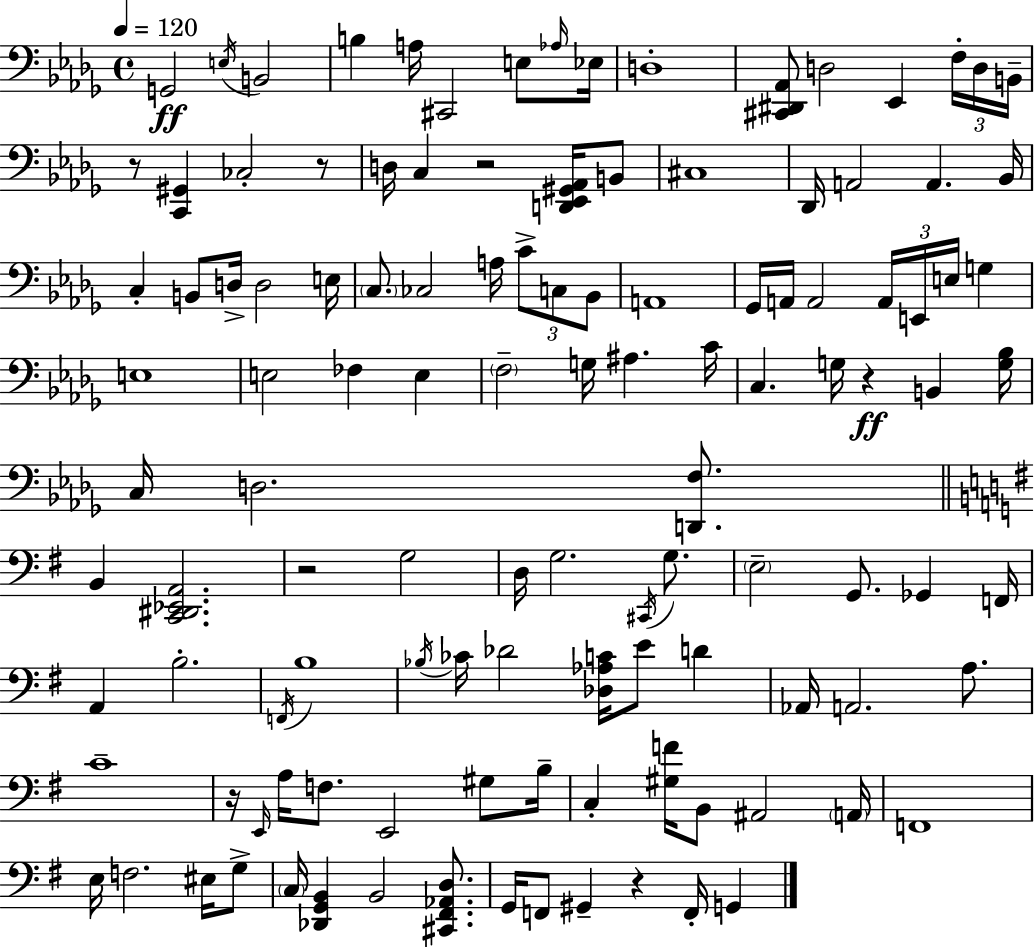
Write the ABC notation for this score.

X:1
T:
M:C
L:1/8
Q:1/4=120
K:Bbm clef=bass
!ff!=G,,4 {/=E,/2} =B,,4 | =B,2 =A,/2 ^C,,4 =E, {_A,/2} _E,/2 | .=D,8 | [^C,,^D,,A,,] =D,4 E,,2 (3.F,/2 =D,/2 !tenuto!=B,,/2 |
z [C,,^G,,]2 ._C,4 z | =D,/2 C,2 z4 [=D,,E,,^G,,A,,]/2 =B,, | ^C,8 | D,,/2 =A,,4 =A,,3 B,,/2 |
.C,2 =B,, !accent!=D,/2 =D,4 =E,/2 | C,3/2 _C,4 =A,/2 (3!accent!=C =C, B,, | =A,,8 | G,,/2 =A,,/2 =A,,4 (3=A,,/2 =E,,/2 =E,/2 =G,2 |
=E,8 | =E,4 _F,2 =E,2 | !tenuto!F,4 =G,/2 ^A,3 C/2 | C,3 =G,/2 !ff!z2 =B,,2 [=G,_B,]/2 |
C,/2 =D,6 [=D,,F,]3/2 ||
K:G clef=bass
B,,2 [C,,^D,,_E,,A,,]6 | z4 G,4 | D,/2 G,6 {/^C,,/2} G,3/2 | !tenuto!E,4 G,,3/2 _G,,2 =F,,/2 |
A,,2 .B,6 | {/=F,,/2} B,8 | {/_B,/2} _C/2 _D4 [_D,_A,=C]/2 E =D2 | _A,,/2 =A,,6 =A,3/2 |
!tenuto!C8 | z/2 {E,,/2} A,/2 =F,3/2 E,,4 ^G, !tenuto!B,/2 | .C,2 [^G,=F]/2 B,, ^A,,4 =A,,/2 | =F,,8 |
E,/2 =F,6 ^E,/2 !accent!G, | C,/2 [_D,,G,,B,,]2 B,,4 [^C,,F,,_A,,=D,]3/2 | G,,/2 =F,, !tenuto!^G,,2 z2 .=F,,/2 =G,,2 |]